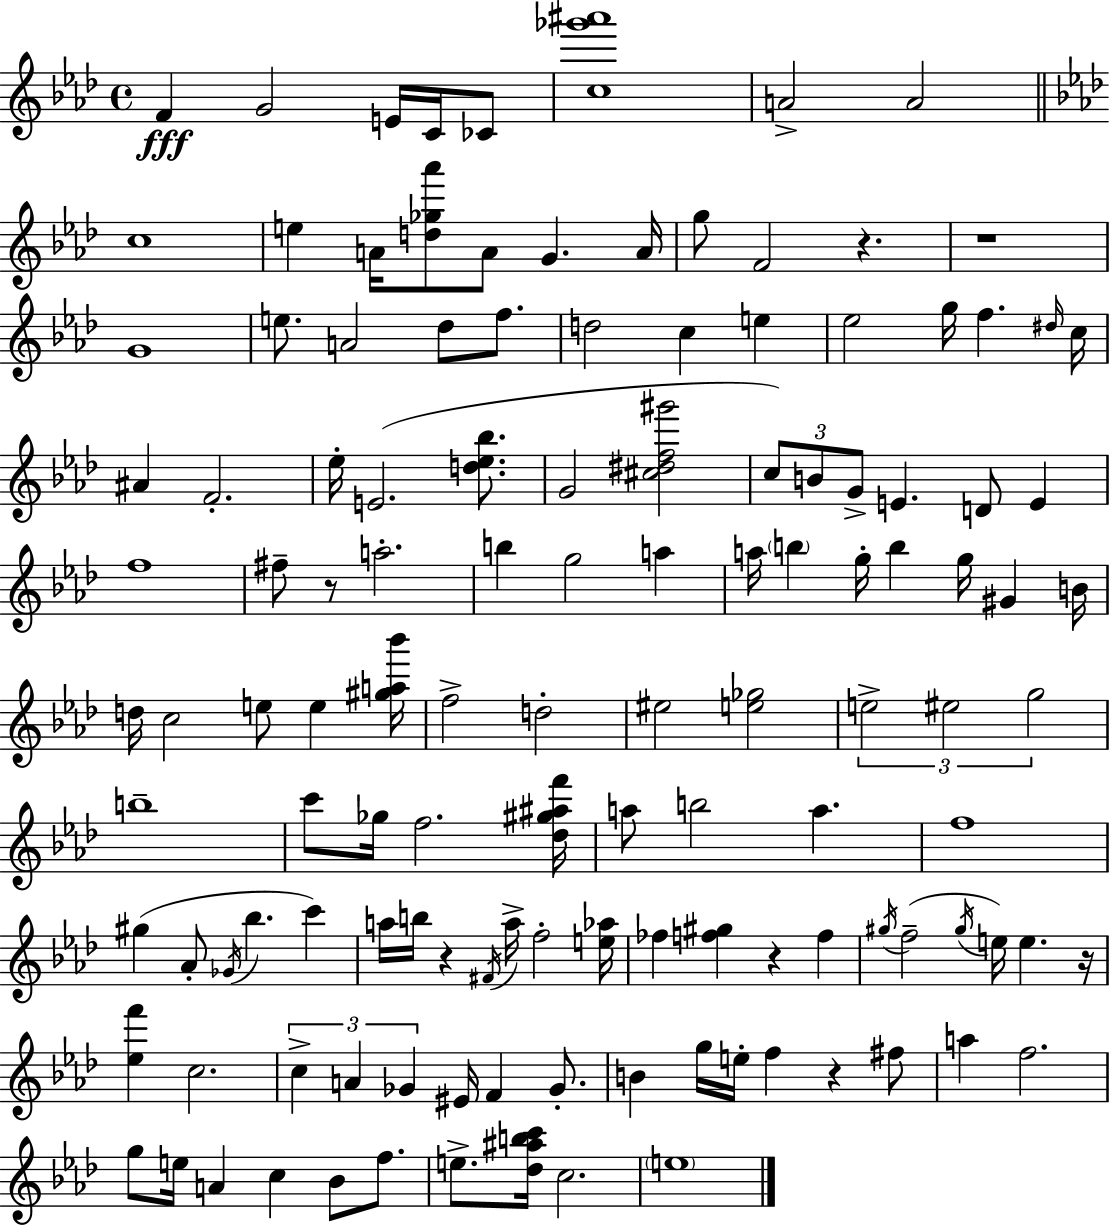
X:1
T:
M:C
L:1/8
K:Ab
!fff!F2 G4 =E/2 C/2 _C | [c_g'^a']8 | !accent!=A4 =A4 ||
K:Fm
c8 | =e2 =A/2 [=d_g_a'] =A =G3 =A/2 | g F4 z3 | z8 |
G8 | =e3/2 =A4 d f3/2 | =d4 c2 =e2 | e4 g/2 f3 {^d/2} c/2 |
^A2 .F6 | .e/2 (=E6 [=d_eb]3/2 | G4 [^c^df^g']4 | (3c) =B !accent!G =E3 =D =E2 |
f8 | !tenuto!^f z .=a6 | =b2 g4 =a2 | =a/2 =b2 .g/2 =b2 g/2 ^G2 =B/2 |
=d/2 c4 =e =e2 [^g=ab']/2 | !accent!f4 .=d4 | ^e4 [=e_g]4 | (3!accent!=e4 ^e4 g4 |
!tenuto!=b8 | c' _g/2 f6 [d^g^af']/2 | =a =b4 =a3 | f8 |
(^g2 .A {/_G/2} b3 c'2) | =a/2 =b/2 z2 {/^F/2} !accent!=a/2 .=f4 [=e_a]/2 | _f2 [=f^g]2 z2 =f2 | {/^g/2} (!tenuto!f4 {/^g/2} =e/2) =e3 z/2 |
[ef']2 c6 | (3!accent!c2 =A2 _G2 ^E/2 F2 ._G3/2 | =B2 g/2 .=e/2 f2 z2 ^f | =a2 f6 |
g =e/2 =A2 c2 B f3/2 | !accent!=e3/2 [d^a=bc']/2 c6 | =e8 |]